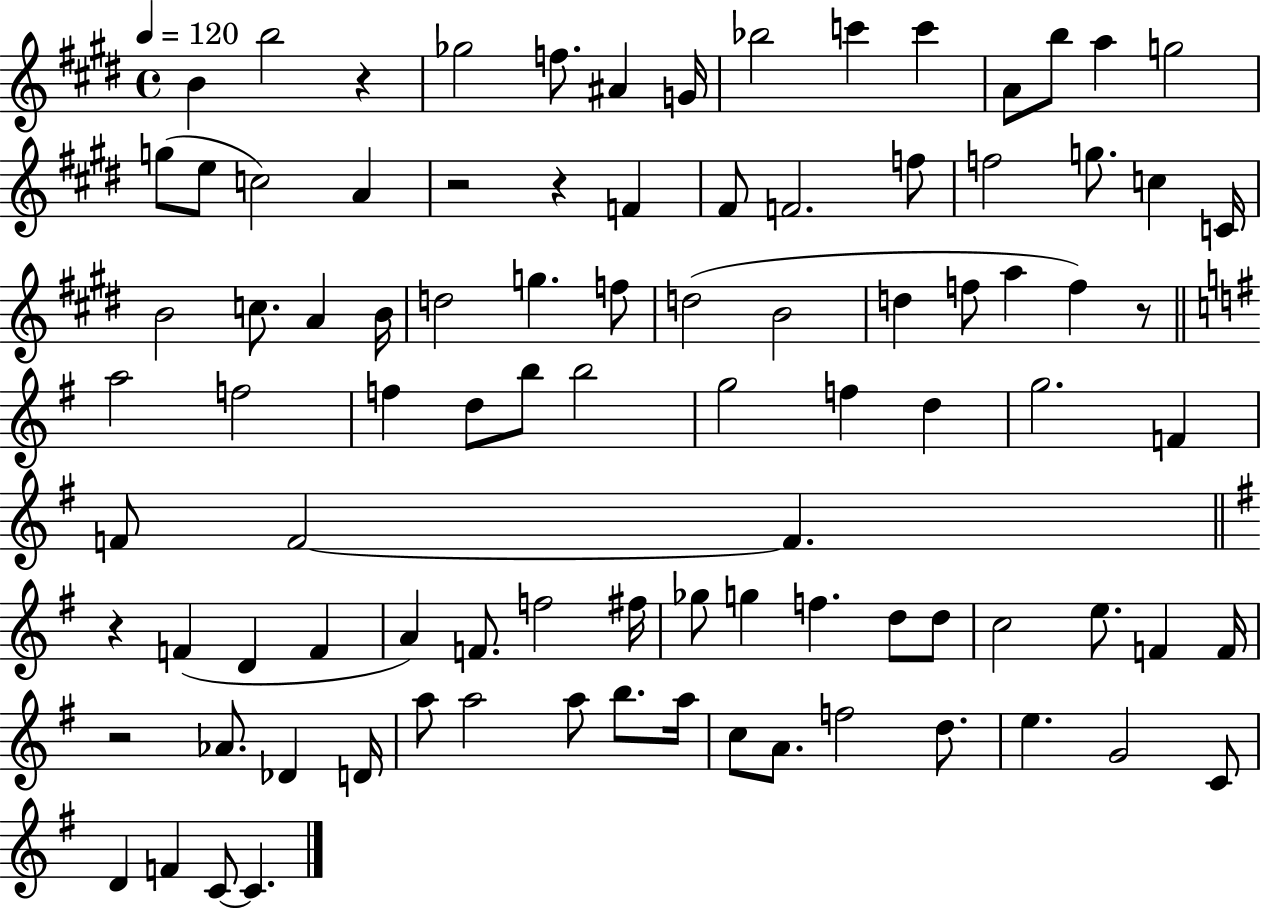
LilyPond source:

{
  \clef treble
  \time 4/4
  \defaultTimeSignature
  \key e \major
  \tempo 4 = 120
  b'4 b''2 r4 | ges''2 f''8. ais'4 g'16 | bes''2 c'''4 c'''4 | a'8 b''8 a''4 g''2 | \break g''8( e''8 c''2) a'4 | r2 r4 f'4 | fis'8 f'2. f''8 | f''2 g''8. c''4 c'16 | \break b'2 c''8. a'4 b'16 | d''2 g''4. f''8 | d''2( b'2 | d''4 f''8 a''4 f''4) r8 | \break \bar "||" \break \key g \major a''2 f''2 | f''4 d''8 b''8 b''2 | g''2 f''4 d''4 | g''2. f'4 | \break f'8 f'2~ f'4. | \bar "||" \break \key g \major r4 f'4( d'4 f'4 | a'4) f'8. f''2 fis''16 | ges''8 g''4 f''4. d''8 d''8 | c''2 e''8. f'4 f'16 | \break r2 aes'8. des'4 d'16 | a''8 a''2 a''8 b''8. a''16 | c''8 a'8. f''2 d''8. | e''4. g'2 c'8 | \break d'4 f'4 c'8~ c'4. | \bar "|."
}